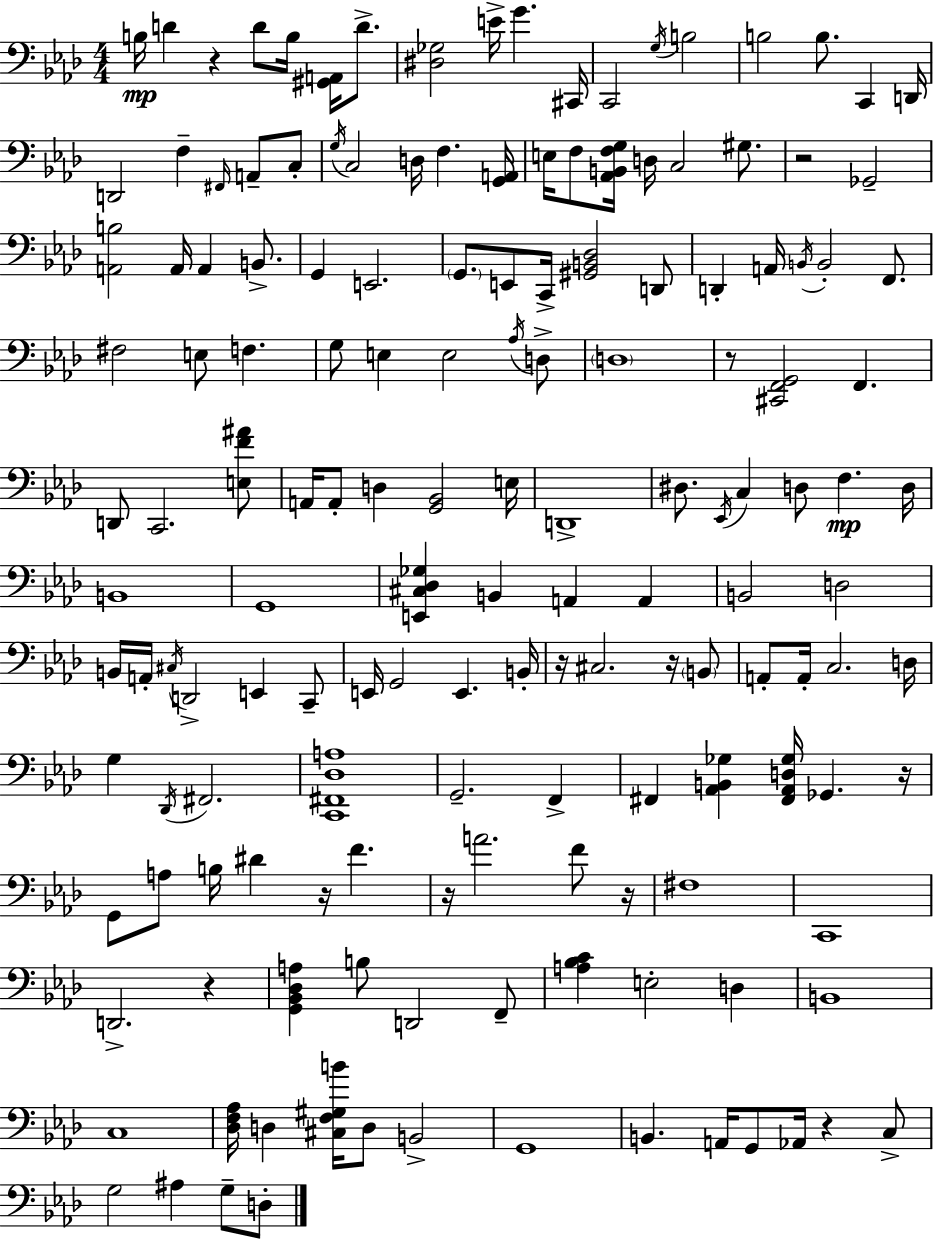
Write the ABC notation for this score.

X:1
T:
M:4/4
L:1/8
K:Ab clef=bass
!mp!=B,/2 =D2 z2 =D =B,/2 [^G,,=A,,]/2 !accent!=D3/2 | [^D,_G,]4 !accent!=E/2 =G3 ^C,,/2 | C,,4 {/G,/2} =B,4 | =B,4 =B,3/2 C,,2 =D,,/2 |
=D,,4 !tenuto!F,2 {^F,,/2} !tenuto!=A,, .C, | {/G,/2} C,4 =D,/2 F,3 [G,,=A,,]/2 | =E,/2 F, [A,,=B,,F,G,]/2 =D,/2 C,4 ^G,3/2 | z4 !tenuto!_G,,4 |
[=A,,=B,]4 =A,,/2 =A,,2 !accent!=B,,3/2 | G,,2 =E,,6 | G,,3/2 =E,, !accent!C,,/2 [^G,,=B,,D,]4 =D,, | .=D,,2 =A,,/2 {/=B,,/2} .=B,,4 F,,3/2 |
^F,4 =E, =F,3 | G, =E,2 =E,4 {/A,/2} !accent!=D, | =D,8 | z [^C,,F,,G,,]4 F,,3 |
=D,, C,,6 [=E,F^A] | =A,,/2 .=A,, =D,2 [G,,B,,]4 =E,/2 | !accent!=D,,8 | ^D,3/2 {/E,,/2} C,2 =D, !mp!F,3 =D,/2 |
=B,,8 | G,,8 | [=E,,^C,D,_G,]2 =B,,2 =A,,2 =A,,2 | =B,,4 =D,4 |
=B,,/2 .=A,,/2 {/^C,/2} !accent!=D,,4 =E,,2 !tenuto!=C,, | =E,,/2 G,,4 =E,,3 .=B,,/2 | z/2 ^C,6 z/2 =B,, | .=A,, .=A,,/2 C,6 =D,/2 |
G,2 {/D,,/2} ^F,,6 | [C,,^F,,D,=A,]8 | !tenuto!G,,6 !accent!F,,2 | ^F,,2 [A,,=B,,_G,]2 [^F,,A,,=D,_G,]/2 _G,,3 z/2 |
G,, =A, =B,/2 ^D2 z/2 F3 | z/2 =A6 F z/2 | ^F,8 | C,,8 |
!accent!=D,,6 z2 | [G,,B,,D,=A,]2 =B, =D,,4 !tenuto!F,, | [=A,B,C]2 .=E,4 =D,2 | =B,,8 |
C,8 | [D,F,A,]/2 =D,2 [^C,F,^G,=B]/2 =D, !accent!=B,,4 | G,,8 | =B,,3 =A,,/2 G,, _A,,/2 z2 !accent!C, |
G,4 ^A,2 !tenuto!G, .=D, |]